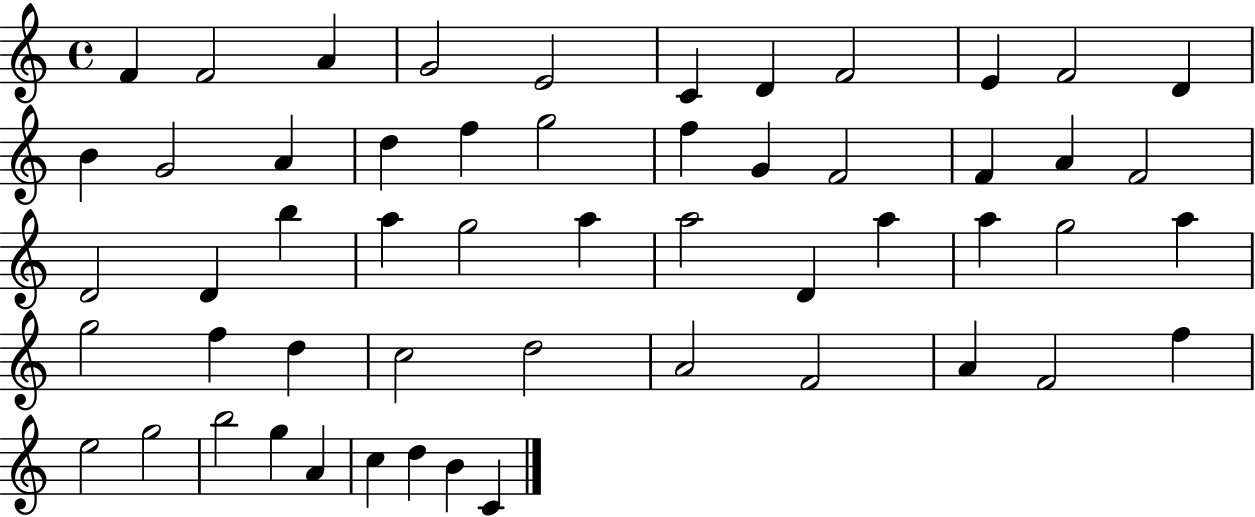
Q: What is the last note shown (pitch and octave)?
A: C4